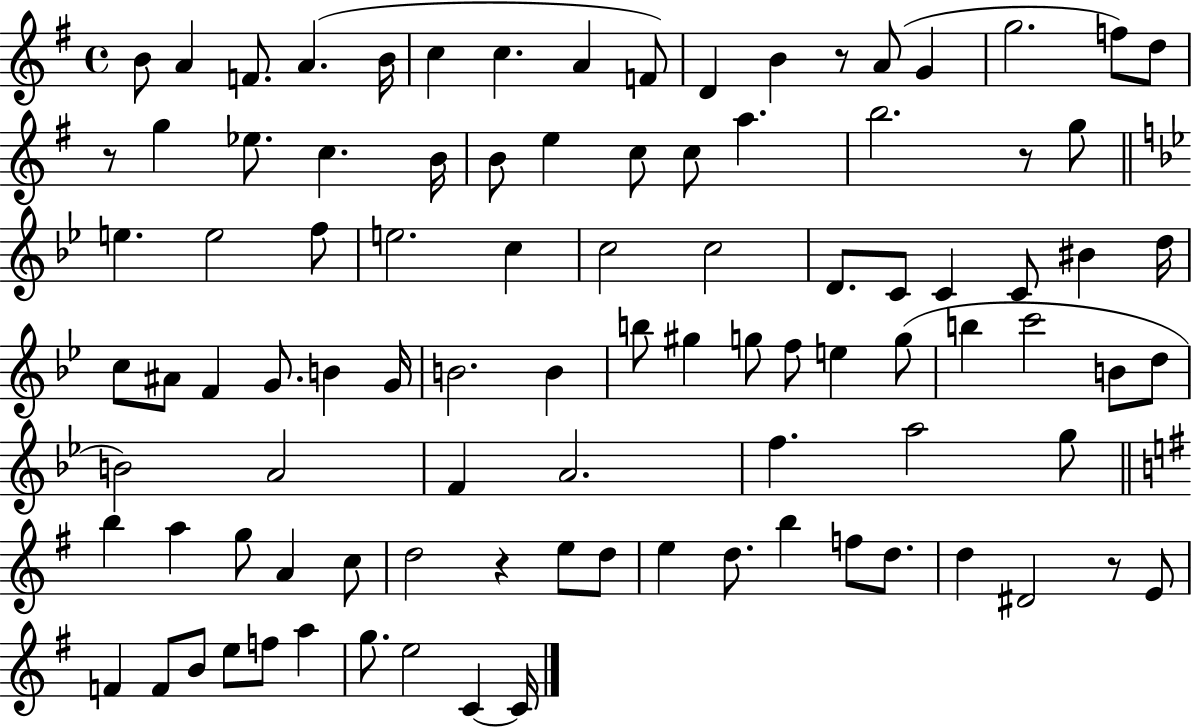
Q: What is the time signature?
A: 4/4